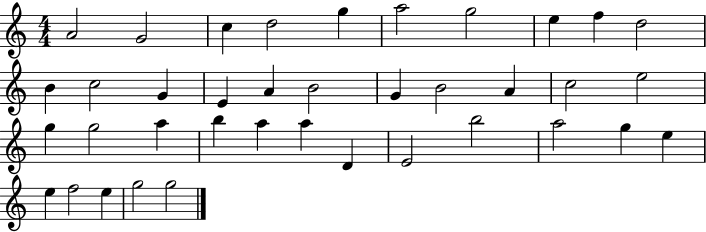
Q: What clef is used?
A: treble